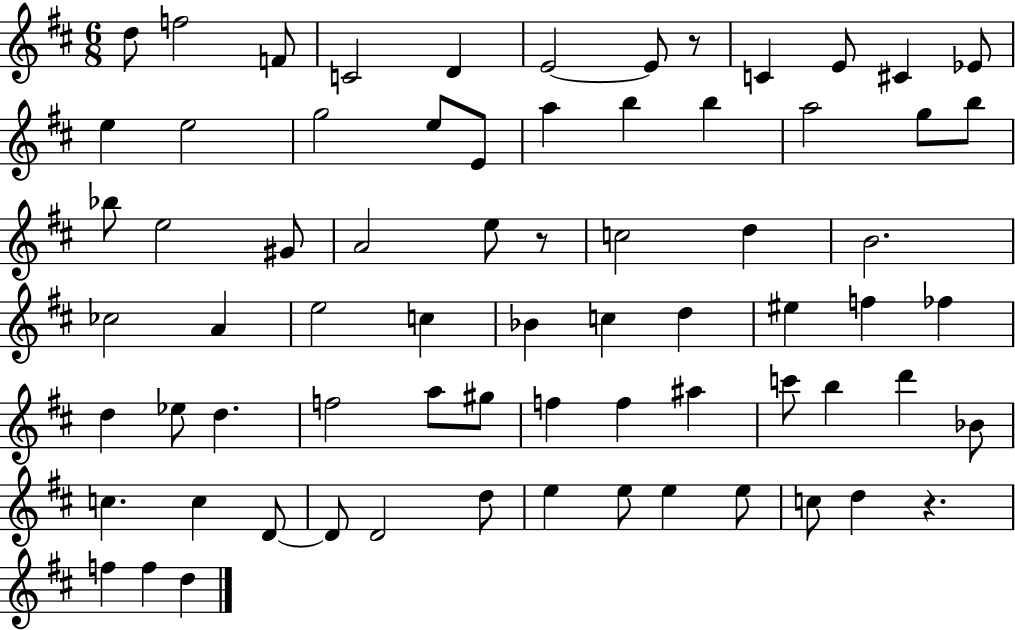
{
  \clef treble
  \numericTimeSignature
  \time 6/8
  \key d \major
  d''8 f''2 f'8 | c'2 d'4 | e'2~ e'8 r8 | c'4 e'8 cis'4 ees'8 | \break e''4 e''2 | g''2 e''8 e'8 | a''4 b''4 b''4 | a''2 g''8 b''8 | \break bes''8 e''2 gis'8 | a'2 e''8 r8 | c''2 d''4 | b'2. | \break ces''2 a'4 | e''2 c''4 | bes'4 c''4 d''4 | eis''4 f''4 fes''4 | \break d''4 ees''8 d''4. | f''2 a''8 gis''8 | f''4 f''4 ais''4 | c'''8 b''4 d'''4 bes'8 | \break c''4. c''4 d'8~ | d'8 d'2 d''8 | e''4 e''8 e''4 e''8 | c''8 d''4 r4. | \break f''4 f''4 d''4 | \bar "|."
}